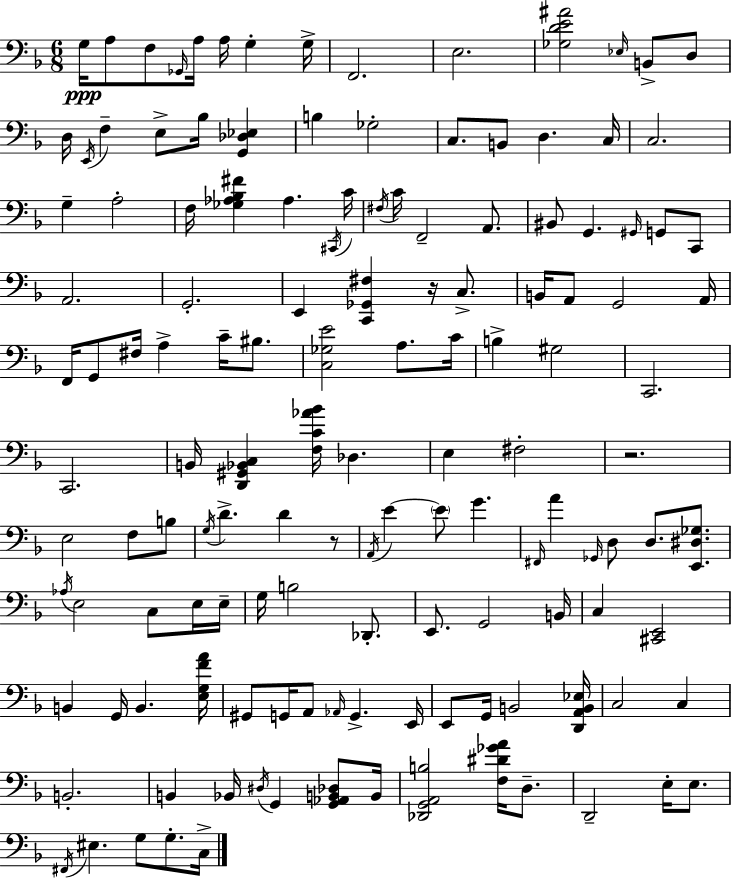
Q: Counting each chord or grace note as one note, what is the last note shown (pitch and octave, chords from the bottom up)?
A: C3